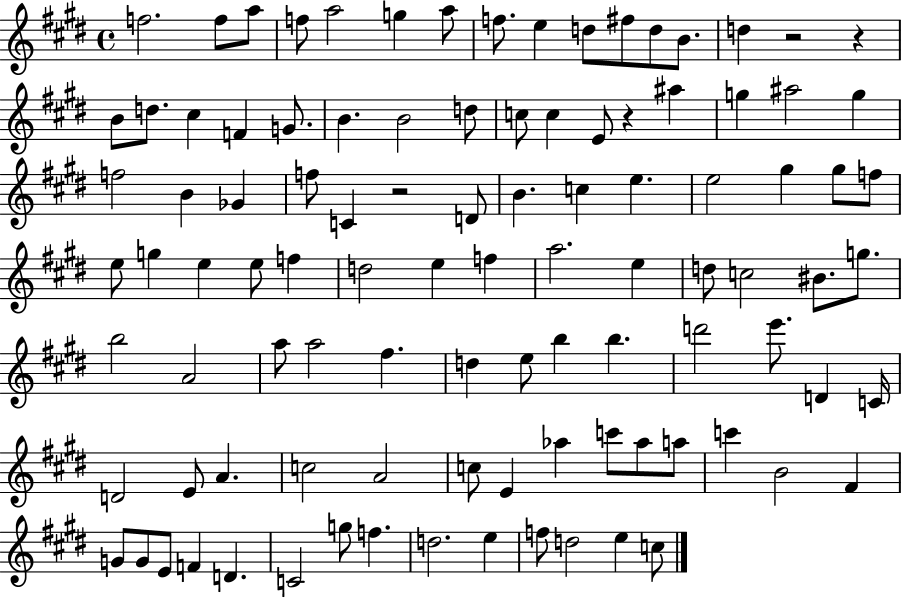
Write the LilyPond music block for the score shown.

{
  \clef treble
  \time 4/4
  \defaultTimeSignature
  \key e \major
  f''2. f''8 a''8 | f''8 a''2 g''4 a''8 | f''8. e''4 d''8 fis''8 d''8 b'8. | d''4 r2 r4 | \break b'8 d''8. cis''4 f'4 g'8. | b'4. b'2 d''8 | c''8 c''4 e'8 r4 ais''4 | g''4 ais''2 g''4 | \break f''2 b'4 ges'4 | f''8 c'4 r2 d'8 | b'4. c''4 e''4. | e''2 gis''4 gis''8 f''8 | \break e''8 g''4 e''4 e''8 f''4 | d''2 e''4 f''4 | a''2. e''4 | d''8 c''2 bis'8. g''8. | \break b''2 a'2 | a''8 a''2 fis''4. | d''4 e''8 b''4 b''4. | d'''2 e'''8. d'4 c'16 | \break d'2 e'8 a'4. | c''2 a'2 | c''8 e'4 aes''4 c'''8 aes''8 a''8 | c'''4 b'2 fis'4 | \break g'8 g'8 e'8 f'4 d'4. | c'2 g''8 f''4. | d''2. e''4 | f''8 d''2 e''4 c''8 | \break \bar "|."
}